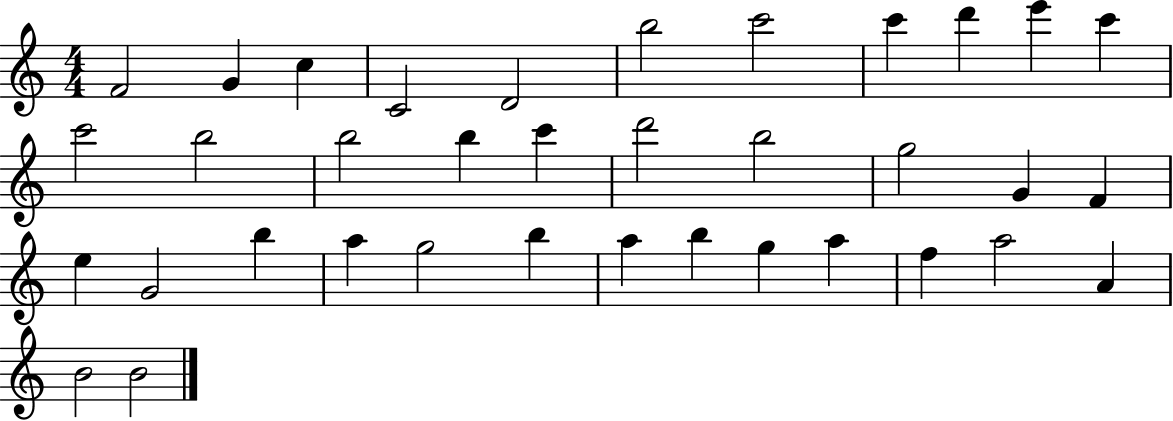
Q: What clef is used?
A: treble